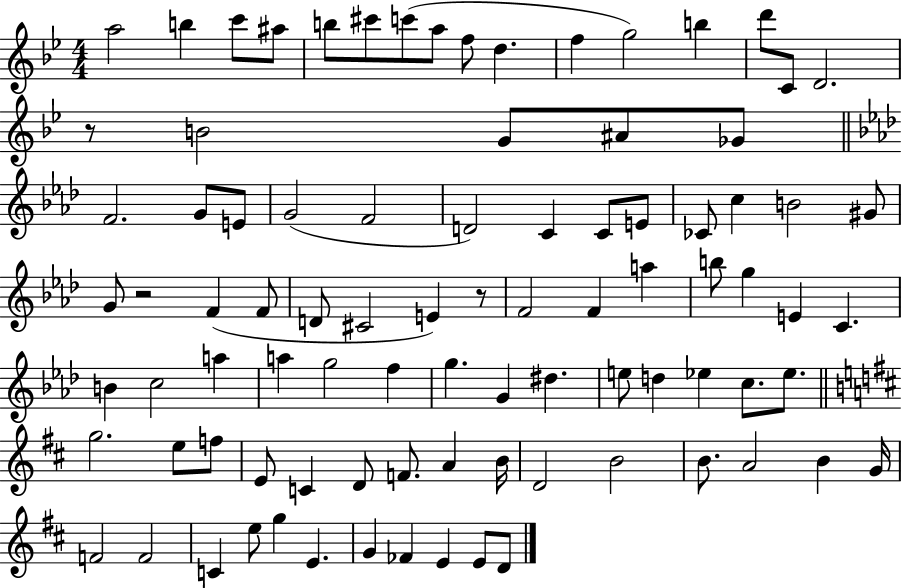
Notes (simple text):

A5/h B5/q C6/e A#5/e B5/e C#6/e C6/e A5/e F5/e D5/q. F5/q G5/h B5/q D6/e C4/e D4/h. R/e B4/h G4/e A#4/e Gb4/e F4/h. G4/e E4/e G4/h F4/h D4/h C4/q C4/e E4/e Cb4/e C5/q B4/h G#4/e G4/e R/h F4/q F4/e D4/e C#4/h E4/q R/e F4/h F4/q A5/q B5/e G5/q E4/q C4/q. B4/q C5/h A5/q A5/q G5/h F5/q G5/q. G4/q D#5/q. E5/e D5/q Eb5/q C5/e. Eb5/e. G5/h. E5/e F5/e E4/e C4/q D4/e F4/e. A4/q B4/s D4/h B4/h B4/e. A4/h B4/q G4/s F4/h F4/h C4/q E5/e G5/q E4/q. G4/q Fb4/q E4/q E4/e D4/e